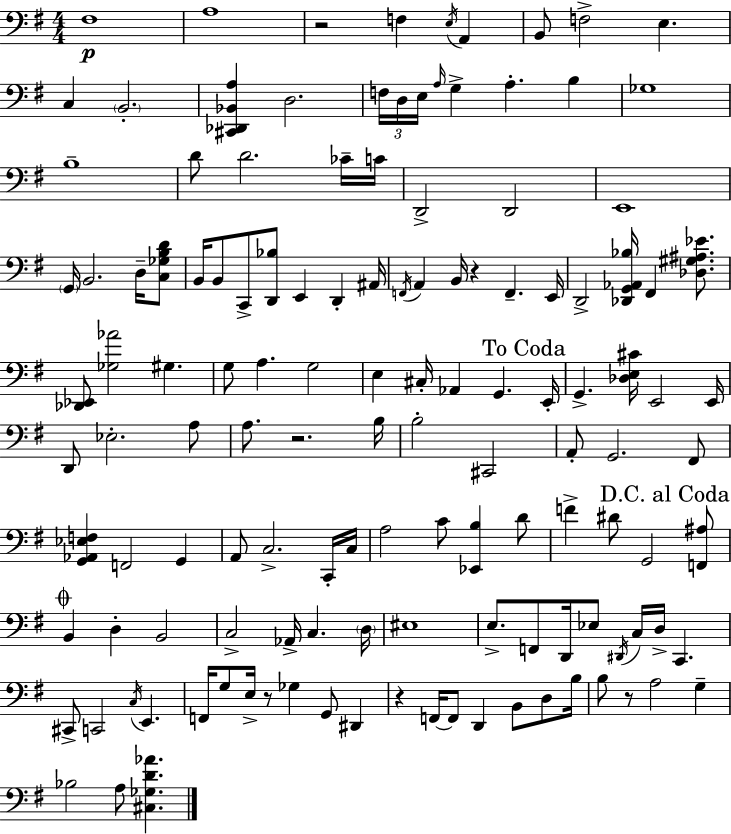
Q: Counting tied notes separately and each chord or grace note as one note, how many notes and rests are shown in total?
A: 132